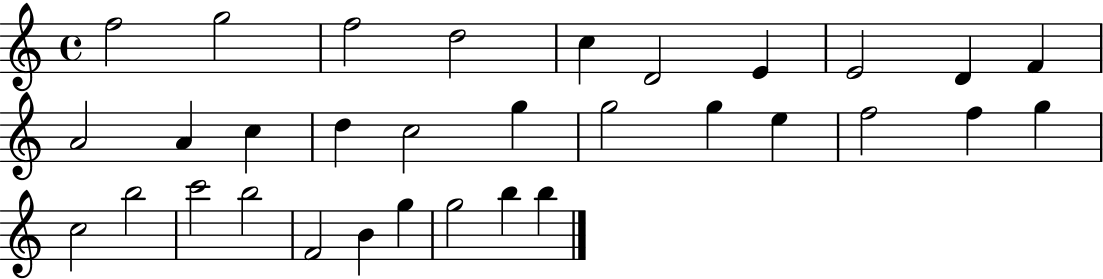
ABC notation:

X:1
T:
M:C
L:1/8
K:C
f4 g4 | f4 d4 | c2 D4 E2 | E4 D2 F2 |
A4 A2 c2 | d2 c4 g2 | g4 g2 e2 | f4 f2 g2 |
c4 b4 | c'4 b4 | F4 B2 g2 | g4 b2 b2 |]